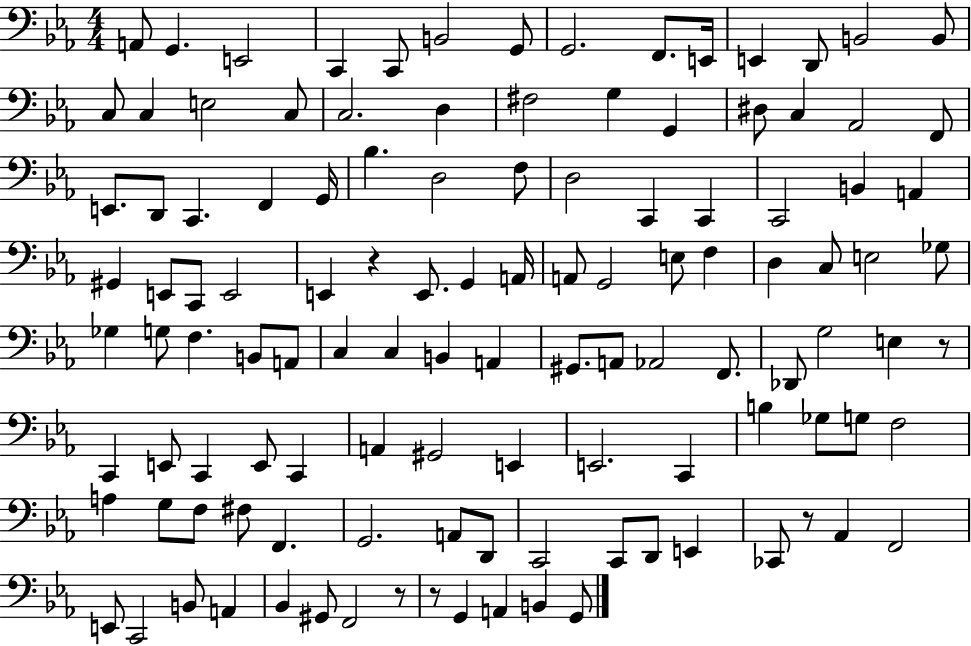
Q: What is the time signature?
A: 4/4